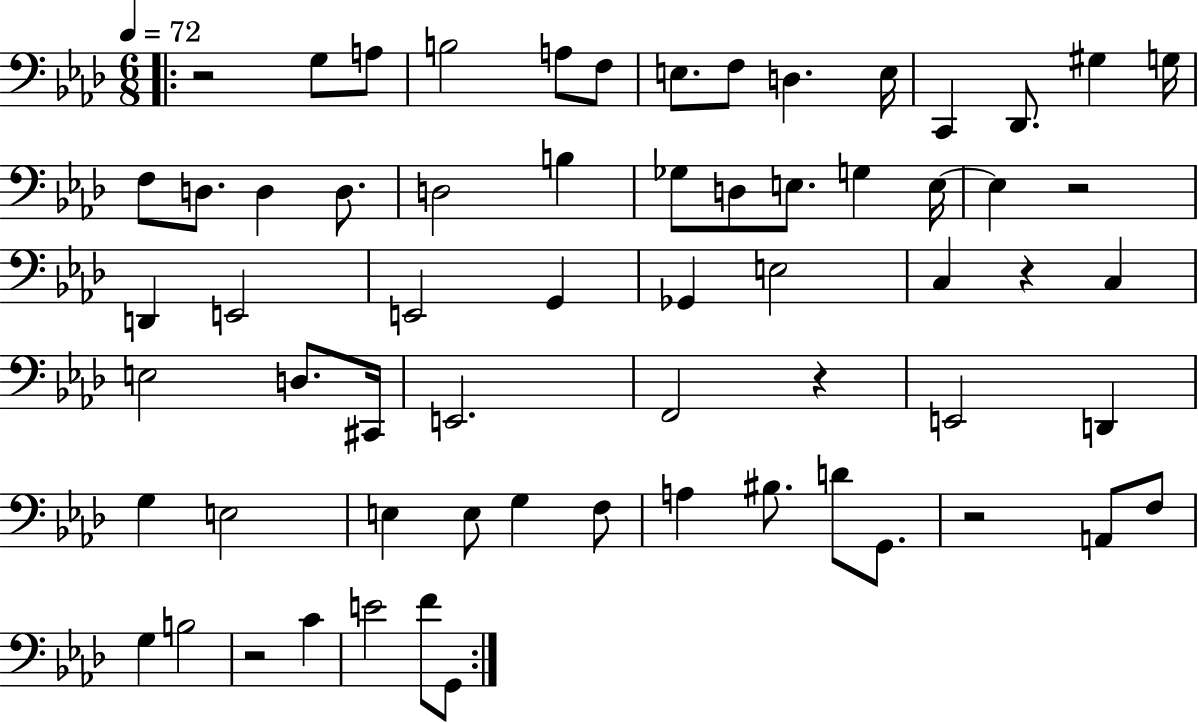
X:1
T:
M:6/8
L:1/8
Q:1/4=72
K:Ab clef=bass
|: z4 G, =A, | =B,4 =A, F, | =E,3/2 F, =D,3 =E,/2 | C,,2 D,,3/2 ^G,2 =G,/2 |
F, =D,3/2 =D,2 =D,3/2 | =D,4 =B,2 | _G, =D, =E,3/2 =G,2 =E,/2- | =E,2 z4 |
=D,,2 =E,,4 | =E,,4 G,,2 | _G,,2 =E,4 | C,2 z2 C,2 |
=E,4 =D,3/2 ^C,,/2 | =E,,6 | F,,4 z2 | =E,,4 =D,,2 |
G,2 =E,4 | =E,2 =E, G,2 F, | =A,2 ^B,3/2 =D G,,3/2 | z4 =A,, F, |
G,2 =B,4 | z4 C2 | =E4 F G,, :|